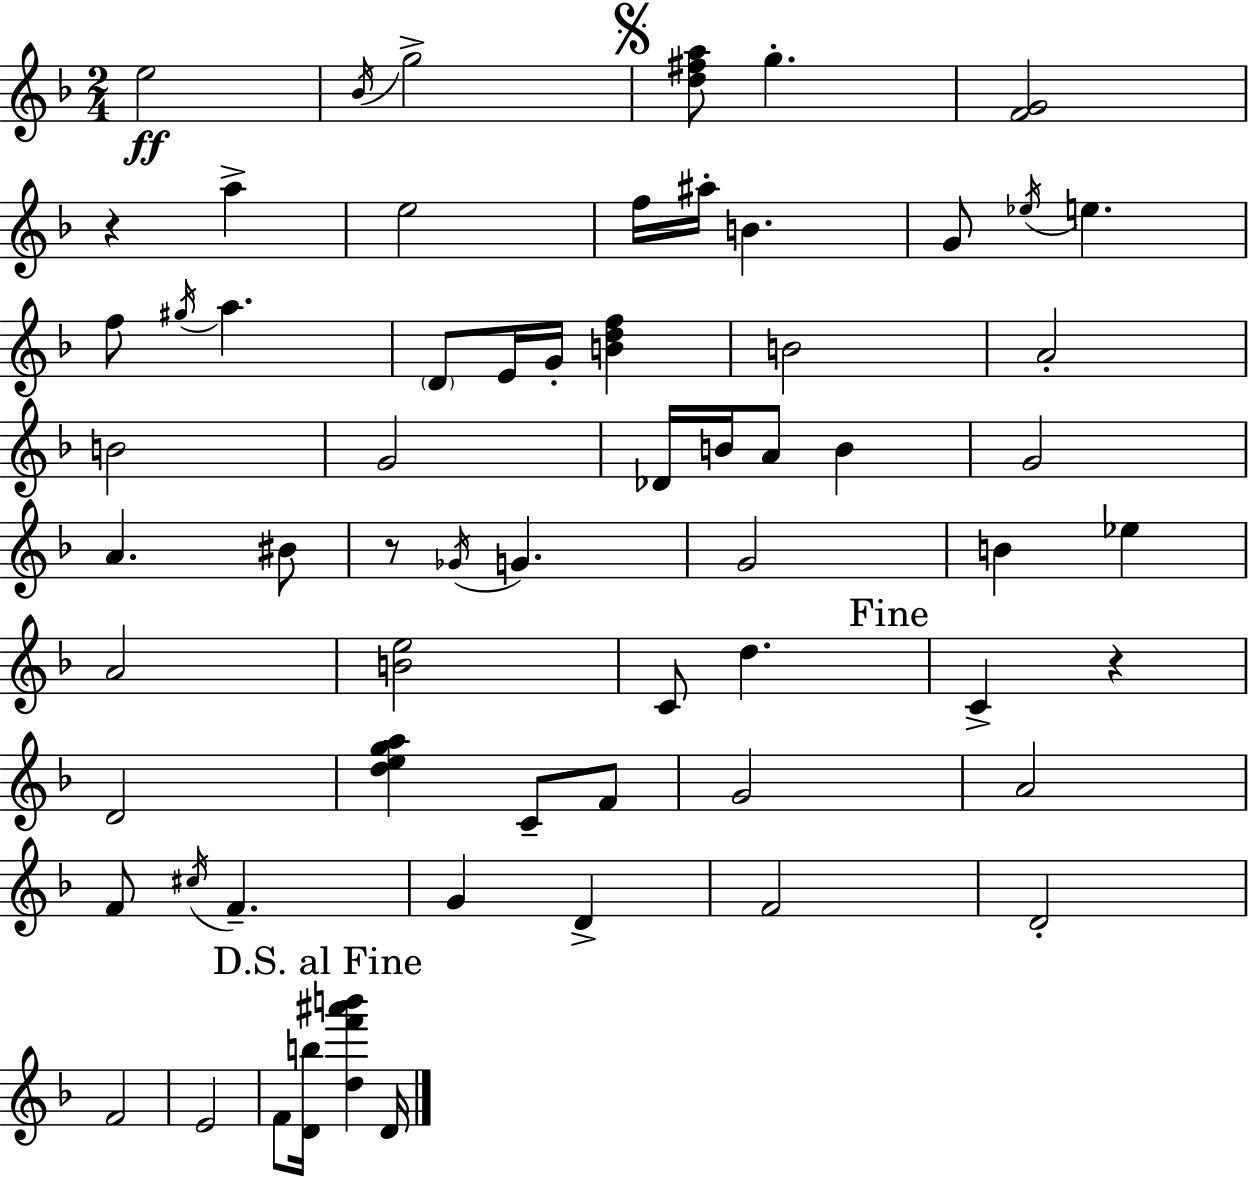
X:1
T:
M:2/4
L:1/8
K:Dm
!ff!e4 | {/B/2} !accent!g4 !segno!| [d^fa] .g3 | [FG]4 |
z2 !accent!a2 | e4 | f/2 .^a/2 =B3 | G {/_e/2} =e3 |
f {/^g/2} a3 | D E/2 .G/2 [=Bdf]2 | =B4 | .A4 |
=B4 | G4 | _D/2 =B/2 A =B2 | G4 |
A3 ^B | z {/_G/2} =G3 | G4 | =B2 _e2 |
A4 | [=Be]4 | C d3 "^Fine"| !accent!C2 z2 |
D4 | [dega]2 !tenuto!C F | G4 | A4 |
F {/^c/2} !tenuto!F3 | G2 !accent!D2 | F4 | .D4 |
F4 | E4 | F [D=b]/2 [df'^a'=b']2 D/2 "^D.S. al Fine"|]